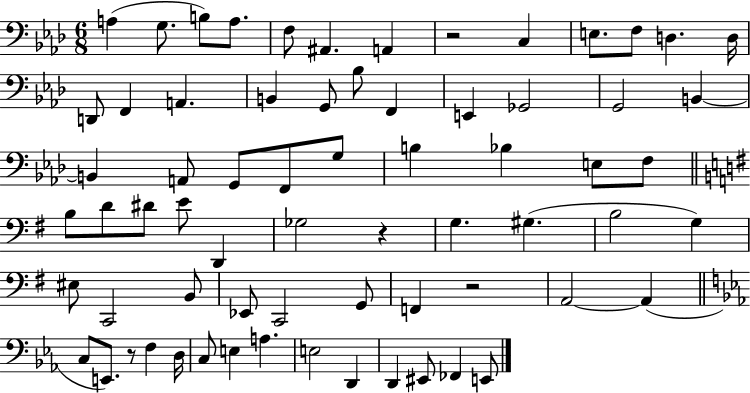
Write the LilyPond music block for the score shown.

{
  \clef bass
  \numericTimeSignature
  \time 6/8
  \key aes \major
  a4( g8. b8) a8. | f8 ais,4. a,4 | r2 c4 | e8. f8 d4. d16 | \break d,8 f,4 a,4. | b,4 g,8 bes8 f,4 | e,4 ges,2 | g,2 b,4~ | \break b,4 a,8 g,8 f,8 g8 | b4 bes4 e8 f8 | \bar "||" \break \key g \major b8 d'8 dis'8 e'8 d,4 | ges2 r4 | g4. gis4.( | b2 g4) | \break eis8 c,2 b,8 | ees,8 c,2 g,8 | f,4 r2 | a,2~ a,4( | \break \bar "||" \break \key ees \major c8 e,8.) r8 f4 d16 | c8 e4 a4. | e2 d,4 | d,4 eis,8 fes,4 e,8 | \break \bar "|."
}